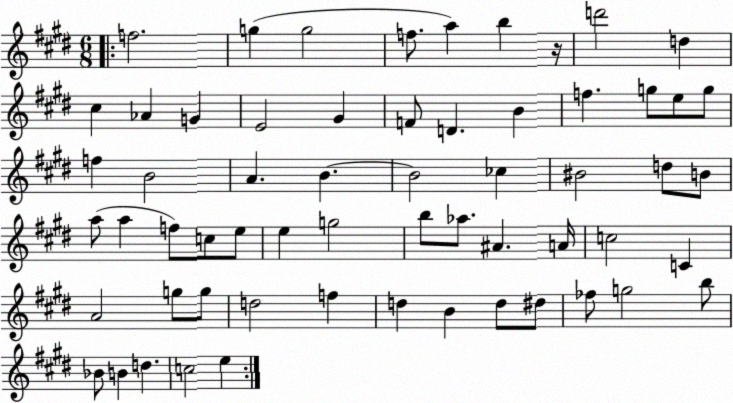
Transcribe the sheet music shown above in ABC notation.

X:1
T:
M:6/8
L:1/8
K:E
|: =f6 | (=g2 =g4 | =f3/2 a2) b2 z/2 | =d'4 =d2 |
c2 _A2 =G2 | E4 G2 | =F =D3 B2 | =f3 =g e =g |
=f2 B4 | A3 B3- | B4 _c2 | ^B4 =d =B |
(a a2 =f) =c e | e2 =g4 | b _a3/2 ^A3 =A/2 | =c4 =C2 |
A4 =g =g | =d4 =f2 | =d2 B2 =d ^d | _f =g4 b |
_B =B2 =d3 | =c4 e2 :|